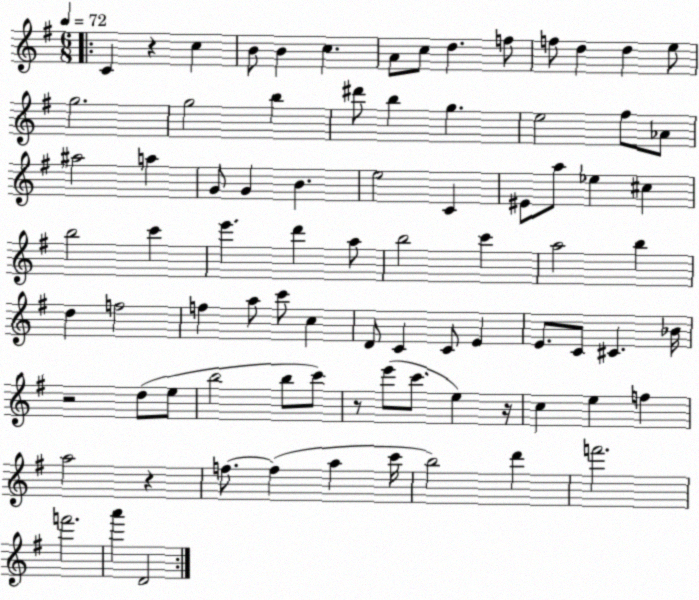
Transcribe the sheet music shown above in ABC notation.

X:1
T:
M:6/8
L:1/8
Q:1/4=72
K:G
|: C2 z2 c2 | B B2 c3 | A c d3 =f | =f d2 d2 e |
g6 | g4 b2 | ^d' b2 g3 | e4 f _A |
^a4 =a2 | G G2 B3 | e4 C2 | ^E a _e2 ^c2 |
b4 c'2 | e'3 d'2 a | b4 c'2 | a4 b2 |
d2 =f4 | =f2 a c' c2 | D C2 C E2 | E3/2 C ^C3 _B/2 |
z4 (d e | b4 b c') | z (e' c'3/2 e2) z/2 | c2 e2 =f2 |
a4 z2 | =f3/2- (=f2 a2 c'/2 | b4) d'2 | =f'6 |
=f'6 | a'2 D4 :|